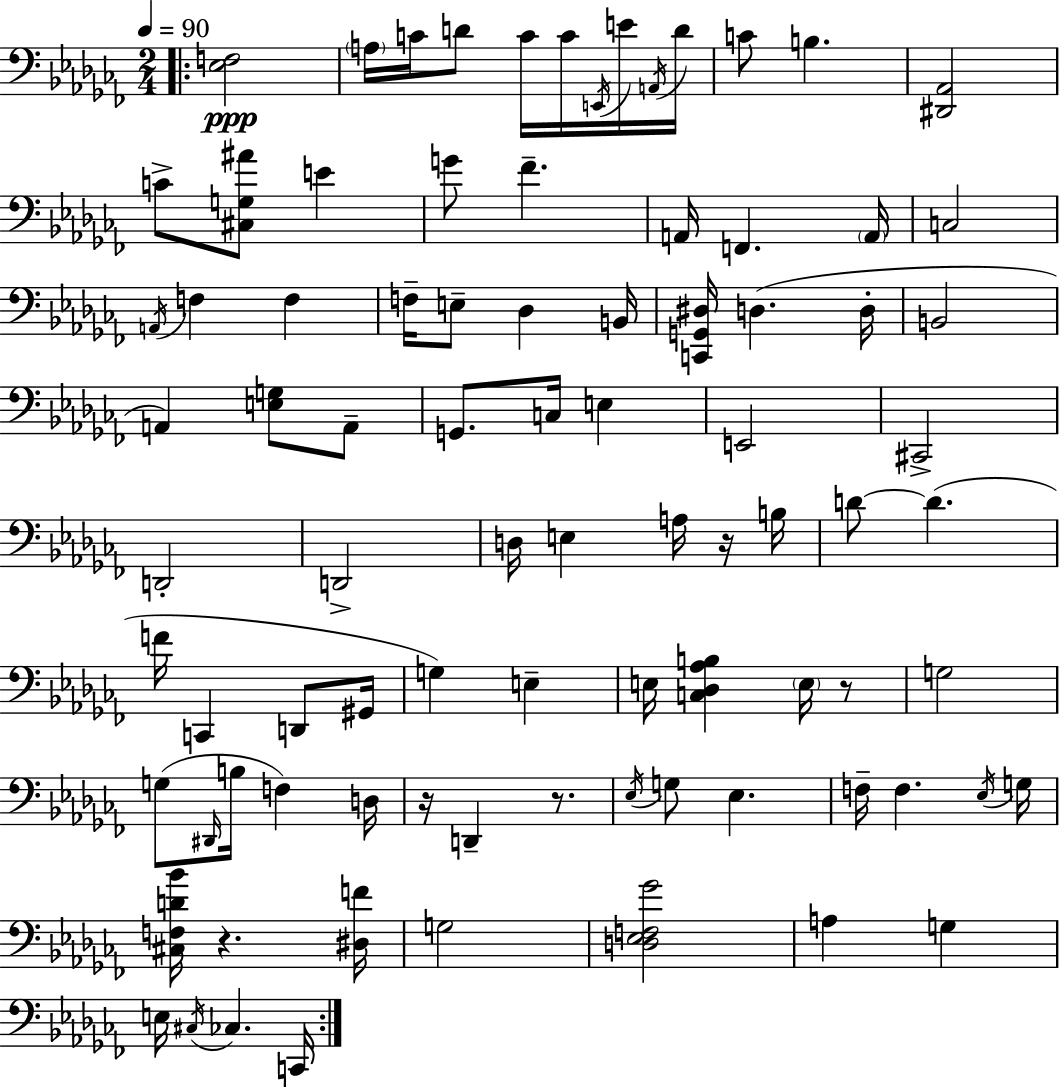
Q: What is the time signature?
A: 2/4